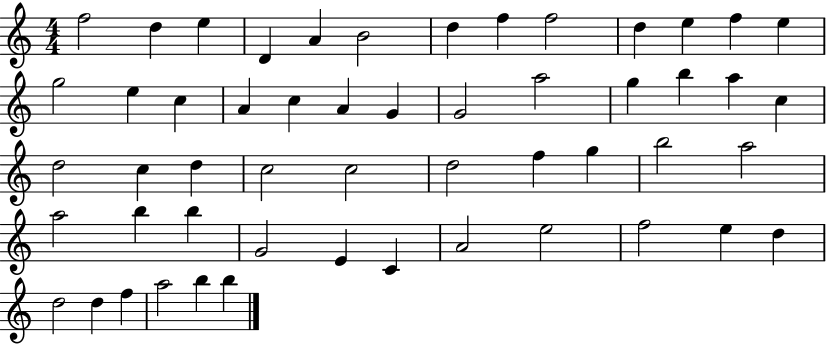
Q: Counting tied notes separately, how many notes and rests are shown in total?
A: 53